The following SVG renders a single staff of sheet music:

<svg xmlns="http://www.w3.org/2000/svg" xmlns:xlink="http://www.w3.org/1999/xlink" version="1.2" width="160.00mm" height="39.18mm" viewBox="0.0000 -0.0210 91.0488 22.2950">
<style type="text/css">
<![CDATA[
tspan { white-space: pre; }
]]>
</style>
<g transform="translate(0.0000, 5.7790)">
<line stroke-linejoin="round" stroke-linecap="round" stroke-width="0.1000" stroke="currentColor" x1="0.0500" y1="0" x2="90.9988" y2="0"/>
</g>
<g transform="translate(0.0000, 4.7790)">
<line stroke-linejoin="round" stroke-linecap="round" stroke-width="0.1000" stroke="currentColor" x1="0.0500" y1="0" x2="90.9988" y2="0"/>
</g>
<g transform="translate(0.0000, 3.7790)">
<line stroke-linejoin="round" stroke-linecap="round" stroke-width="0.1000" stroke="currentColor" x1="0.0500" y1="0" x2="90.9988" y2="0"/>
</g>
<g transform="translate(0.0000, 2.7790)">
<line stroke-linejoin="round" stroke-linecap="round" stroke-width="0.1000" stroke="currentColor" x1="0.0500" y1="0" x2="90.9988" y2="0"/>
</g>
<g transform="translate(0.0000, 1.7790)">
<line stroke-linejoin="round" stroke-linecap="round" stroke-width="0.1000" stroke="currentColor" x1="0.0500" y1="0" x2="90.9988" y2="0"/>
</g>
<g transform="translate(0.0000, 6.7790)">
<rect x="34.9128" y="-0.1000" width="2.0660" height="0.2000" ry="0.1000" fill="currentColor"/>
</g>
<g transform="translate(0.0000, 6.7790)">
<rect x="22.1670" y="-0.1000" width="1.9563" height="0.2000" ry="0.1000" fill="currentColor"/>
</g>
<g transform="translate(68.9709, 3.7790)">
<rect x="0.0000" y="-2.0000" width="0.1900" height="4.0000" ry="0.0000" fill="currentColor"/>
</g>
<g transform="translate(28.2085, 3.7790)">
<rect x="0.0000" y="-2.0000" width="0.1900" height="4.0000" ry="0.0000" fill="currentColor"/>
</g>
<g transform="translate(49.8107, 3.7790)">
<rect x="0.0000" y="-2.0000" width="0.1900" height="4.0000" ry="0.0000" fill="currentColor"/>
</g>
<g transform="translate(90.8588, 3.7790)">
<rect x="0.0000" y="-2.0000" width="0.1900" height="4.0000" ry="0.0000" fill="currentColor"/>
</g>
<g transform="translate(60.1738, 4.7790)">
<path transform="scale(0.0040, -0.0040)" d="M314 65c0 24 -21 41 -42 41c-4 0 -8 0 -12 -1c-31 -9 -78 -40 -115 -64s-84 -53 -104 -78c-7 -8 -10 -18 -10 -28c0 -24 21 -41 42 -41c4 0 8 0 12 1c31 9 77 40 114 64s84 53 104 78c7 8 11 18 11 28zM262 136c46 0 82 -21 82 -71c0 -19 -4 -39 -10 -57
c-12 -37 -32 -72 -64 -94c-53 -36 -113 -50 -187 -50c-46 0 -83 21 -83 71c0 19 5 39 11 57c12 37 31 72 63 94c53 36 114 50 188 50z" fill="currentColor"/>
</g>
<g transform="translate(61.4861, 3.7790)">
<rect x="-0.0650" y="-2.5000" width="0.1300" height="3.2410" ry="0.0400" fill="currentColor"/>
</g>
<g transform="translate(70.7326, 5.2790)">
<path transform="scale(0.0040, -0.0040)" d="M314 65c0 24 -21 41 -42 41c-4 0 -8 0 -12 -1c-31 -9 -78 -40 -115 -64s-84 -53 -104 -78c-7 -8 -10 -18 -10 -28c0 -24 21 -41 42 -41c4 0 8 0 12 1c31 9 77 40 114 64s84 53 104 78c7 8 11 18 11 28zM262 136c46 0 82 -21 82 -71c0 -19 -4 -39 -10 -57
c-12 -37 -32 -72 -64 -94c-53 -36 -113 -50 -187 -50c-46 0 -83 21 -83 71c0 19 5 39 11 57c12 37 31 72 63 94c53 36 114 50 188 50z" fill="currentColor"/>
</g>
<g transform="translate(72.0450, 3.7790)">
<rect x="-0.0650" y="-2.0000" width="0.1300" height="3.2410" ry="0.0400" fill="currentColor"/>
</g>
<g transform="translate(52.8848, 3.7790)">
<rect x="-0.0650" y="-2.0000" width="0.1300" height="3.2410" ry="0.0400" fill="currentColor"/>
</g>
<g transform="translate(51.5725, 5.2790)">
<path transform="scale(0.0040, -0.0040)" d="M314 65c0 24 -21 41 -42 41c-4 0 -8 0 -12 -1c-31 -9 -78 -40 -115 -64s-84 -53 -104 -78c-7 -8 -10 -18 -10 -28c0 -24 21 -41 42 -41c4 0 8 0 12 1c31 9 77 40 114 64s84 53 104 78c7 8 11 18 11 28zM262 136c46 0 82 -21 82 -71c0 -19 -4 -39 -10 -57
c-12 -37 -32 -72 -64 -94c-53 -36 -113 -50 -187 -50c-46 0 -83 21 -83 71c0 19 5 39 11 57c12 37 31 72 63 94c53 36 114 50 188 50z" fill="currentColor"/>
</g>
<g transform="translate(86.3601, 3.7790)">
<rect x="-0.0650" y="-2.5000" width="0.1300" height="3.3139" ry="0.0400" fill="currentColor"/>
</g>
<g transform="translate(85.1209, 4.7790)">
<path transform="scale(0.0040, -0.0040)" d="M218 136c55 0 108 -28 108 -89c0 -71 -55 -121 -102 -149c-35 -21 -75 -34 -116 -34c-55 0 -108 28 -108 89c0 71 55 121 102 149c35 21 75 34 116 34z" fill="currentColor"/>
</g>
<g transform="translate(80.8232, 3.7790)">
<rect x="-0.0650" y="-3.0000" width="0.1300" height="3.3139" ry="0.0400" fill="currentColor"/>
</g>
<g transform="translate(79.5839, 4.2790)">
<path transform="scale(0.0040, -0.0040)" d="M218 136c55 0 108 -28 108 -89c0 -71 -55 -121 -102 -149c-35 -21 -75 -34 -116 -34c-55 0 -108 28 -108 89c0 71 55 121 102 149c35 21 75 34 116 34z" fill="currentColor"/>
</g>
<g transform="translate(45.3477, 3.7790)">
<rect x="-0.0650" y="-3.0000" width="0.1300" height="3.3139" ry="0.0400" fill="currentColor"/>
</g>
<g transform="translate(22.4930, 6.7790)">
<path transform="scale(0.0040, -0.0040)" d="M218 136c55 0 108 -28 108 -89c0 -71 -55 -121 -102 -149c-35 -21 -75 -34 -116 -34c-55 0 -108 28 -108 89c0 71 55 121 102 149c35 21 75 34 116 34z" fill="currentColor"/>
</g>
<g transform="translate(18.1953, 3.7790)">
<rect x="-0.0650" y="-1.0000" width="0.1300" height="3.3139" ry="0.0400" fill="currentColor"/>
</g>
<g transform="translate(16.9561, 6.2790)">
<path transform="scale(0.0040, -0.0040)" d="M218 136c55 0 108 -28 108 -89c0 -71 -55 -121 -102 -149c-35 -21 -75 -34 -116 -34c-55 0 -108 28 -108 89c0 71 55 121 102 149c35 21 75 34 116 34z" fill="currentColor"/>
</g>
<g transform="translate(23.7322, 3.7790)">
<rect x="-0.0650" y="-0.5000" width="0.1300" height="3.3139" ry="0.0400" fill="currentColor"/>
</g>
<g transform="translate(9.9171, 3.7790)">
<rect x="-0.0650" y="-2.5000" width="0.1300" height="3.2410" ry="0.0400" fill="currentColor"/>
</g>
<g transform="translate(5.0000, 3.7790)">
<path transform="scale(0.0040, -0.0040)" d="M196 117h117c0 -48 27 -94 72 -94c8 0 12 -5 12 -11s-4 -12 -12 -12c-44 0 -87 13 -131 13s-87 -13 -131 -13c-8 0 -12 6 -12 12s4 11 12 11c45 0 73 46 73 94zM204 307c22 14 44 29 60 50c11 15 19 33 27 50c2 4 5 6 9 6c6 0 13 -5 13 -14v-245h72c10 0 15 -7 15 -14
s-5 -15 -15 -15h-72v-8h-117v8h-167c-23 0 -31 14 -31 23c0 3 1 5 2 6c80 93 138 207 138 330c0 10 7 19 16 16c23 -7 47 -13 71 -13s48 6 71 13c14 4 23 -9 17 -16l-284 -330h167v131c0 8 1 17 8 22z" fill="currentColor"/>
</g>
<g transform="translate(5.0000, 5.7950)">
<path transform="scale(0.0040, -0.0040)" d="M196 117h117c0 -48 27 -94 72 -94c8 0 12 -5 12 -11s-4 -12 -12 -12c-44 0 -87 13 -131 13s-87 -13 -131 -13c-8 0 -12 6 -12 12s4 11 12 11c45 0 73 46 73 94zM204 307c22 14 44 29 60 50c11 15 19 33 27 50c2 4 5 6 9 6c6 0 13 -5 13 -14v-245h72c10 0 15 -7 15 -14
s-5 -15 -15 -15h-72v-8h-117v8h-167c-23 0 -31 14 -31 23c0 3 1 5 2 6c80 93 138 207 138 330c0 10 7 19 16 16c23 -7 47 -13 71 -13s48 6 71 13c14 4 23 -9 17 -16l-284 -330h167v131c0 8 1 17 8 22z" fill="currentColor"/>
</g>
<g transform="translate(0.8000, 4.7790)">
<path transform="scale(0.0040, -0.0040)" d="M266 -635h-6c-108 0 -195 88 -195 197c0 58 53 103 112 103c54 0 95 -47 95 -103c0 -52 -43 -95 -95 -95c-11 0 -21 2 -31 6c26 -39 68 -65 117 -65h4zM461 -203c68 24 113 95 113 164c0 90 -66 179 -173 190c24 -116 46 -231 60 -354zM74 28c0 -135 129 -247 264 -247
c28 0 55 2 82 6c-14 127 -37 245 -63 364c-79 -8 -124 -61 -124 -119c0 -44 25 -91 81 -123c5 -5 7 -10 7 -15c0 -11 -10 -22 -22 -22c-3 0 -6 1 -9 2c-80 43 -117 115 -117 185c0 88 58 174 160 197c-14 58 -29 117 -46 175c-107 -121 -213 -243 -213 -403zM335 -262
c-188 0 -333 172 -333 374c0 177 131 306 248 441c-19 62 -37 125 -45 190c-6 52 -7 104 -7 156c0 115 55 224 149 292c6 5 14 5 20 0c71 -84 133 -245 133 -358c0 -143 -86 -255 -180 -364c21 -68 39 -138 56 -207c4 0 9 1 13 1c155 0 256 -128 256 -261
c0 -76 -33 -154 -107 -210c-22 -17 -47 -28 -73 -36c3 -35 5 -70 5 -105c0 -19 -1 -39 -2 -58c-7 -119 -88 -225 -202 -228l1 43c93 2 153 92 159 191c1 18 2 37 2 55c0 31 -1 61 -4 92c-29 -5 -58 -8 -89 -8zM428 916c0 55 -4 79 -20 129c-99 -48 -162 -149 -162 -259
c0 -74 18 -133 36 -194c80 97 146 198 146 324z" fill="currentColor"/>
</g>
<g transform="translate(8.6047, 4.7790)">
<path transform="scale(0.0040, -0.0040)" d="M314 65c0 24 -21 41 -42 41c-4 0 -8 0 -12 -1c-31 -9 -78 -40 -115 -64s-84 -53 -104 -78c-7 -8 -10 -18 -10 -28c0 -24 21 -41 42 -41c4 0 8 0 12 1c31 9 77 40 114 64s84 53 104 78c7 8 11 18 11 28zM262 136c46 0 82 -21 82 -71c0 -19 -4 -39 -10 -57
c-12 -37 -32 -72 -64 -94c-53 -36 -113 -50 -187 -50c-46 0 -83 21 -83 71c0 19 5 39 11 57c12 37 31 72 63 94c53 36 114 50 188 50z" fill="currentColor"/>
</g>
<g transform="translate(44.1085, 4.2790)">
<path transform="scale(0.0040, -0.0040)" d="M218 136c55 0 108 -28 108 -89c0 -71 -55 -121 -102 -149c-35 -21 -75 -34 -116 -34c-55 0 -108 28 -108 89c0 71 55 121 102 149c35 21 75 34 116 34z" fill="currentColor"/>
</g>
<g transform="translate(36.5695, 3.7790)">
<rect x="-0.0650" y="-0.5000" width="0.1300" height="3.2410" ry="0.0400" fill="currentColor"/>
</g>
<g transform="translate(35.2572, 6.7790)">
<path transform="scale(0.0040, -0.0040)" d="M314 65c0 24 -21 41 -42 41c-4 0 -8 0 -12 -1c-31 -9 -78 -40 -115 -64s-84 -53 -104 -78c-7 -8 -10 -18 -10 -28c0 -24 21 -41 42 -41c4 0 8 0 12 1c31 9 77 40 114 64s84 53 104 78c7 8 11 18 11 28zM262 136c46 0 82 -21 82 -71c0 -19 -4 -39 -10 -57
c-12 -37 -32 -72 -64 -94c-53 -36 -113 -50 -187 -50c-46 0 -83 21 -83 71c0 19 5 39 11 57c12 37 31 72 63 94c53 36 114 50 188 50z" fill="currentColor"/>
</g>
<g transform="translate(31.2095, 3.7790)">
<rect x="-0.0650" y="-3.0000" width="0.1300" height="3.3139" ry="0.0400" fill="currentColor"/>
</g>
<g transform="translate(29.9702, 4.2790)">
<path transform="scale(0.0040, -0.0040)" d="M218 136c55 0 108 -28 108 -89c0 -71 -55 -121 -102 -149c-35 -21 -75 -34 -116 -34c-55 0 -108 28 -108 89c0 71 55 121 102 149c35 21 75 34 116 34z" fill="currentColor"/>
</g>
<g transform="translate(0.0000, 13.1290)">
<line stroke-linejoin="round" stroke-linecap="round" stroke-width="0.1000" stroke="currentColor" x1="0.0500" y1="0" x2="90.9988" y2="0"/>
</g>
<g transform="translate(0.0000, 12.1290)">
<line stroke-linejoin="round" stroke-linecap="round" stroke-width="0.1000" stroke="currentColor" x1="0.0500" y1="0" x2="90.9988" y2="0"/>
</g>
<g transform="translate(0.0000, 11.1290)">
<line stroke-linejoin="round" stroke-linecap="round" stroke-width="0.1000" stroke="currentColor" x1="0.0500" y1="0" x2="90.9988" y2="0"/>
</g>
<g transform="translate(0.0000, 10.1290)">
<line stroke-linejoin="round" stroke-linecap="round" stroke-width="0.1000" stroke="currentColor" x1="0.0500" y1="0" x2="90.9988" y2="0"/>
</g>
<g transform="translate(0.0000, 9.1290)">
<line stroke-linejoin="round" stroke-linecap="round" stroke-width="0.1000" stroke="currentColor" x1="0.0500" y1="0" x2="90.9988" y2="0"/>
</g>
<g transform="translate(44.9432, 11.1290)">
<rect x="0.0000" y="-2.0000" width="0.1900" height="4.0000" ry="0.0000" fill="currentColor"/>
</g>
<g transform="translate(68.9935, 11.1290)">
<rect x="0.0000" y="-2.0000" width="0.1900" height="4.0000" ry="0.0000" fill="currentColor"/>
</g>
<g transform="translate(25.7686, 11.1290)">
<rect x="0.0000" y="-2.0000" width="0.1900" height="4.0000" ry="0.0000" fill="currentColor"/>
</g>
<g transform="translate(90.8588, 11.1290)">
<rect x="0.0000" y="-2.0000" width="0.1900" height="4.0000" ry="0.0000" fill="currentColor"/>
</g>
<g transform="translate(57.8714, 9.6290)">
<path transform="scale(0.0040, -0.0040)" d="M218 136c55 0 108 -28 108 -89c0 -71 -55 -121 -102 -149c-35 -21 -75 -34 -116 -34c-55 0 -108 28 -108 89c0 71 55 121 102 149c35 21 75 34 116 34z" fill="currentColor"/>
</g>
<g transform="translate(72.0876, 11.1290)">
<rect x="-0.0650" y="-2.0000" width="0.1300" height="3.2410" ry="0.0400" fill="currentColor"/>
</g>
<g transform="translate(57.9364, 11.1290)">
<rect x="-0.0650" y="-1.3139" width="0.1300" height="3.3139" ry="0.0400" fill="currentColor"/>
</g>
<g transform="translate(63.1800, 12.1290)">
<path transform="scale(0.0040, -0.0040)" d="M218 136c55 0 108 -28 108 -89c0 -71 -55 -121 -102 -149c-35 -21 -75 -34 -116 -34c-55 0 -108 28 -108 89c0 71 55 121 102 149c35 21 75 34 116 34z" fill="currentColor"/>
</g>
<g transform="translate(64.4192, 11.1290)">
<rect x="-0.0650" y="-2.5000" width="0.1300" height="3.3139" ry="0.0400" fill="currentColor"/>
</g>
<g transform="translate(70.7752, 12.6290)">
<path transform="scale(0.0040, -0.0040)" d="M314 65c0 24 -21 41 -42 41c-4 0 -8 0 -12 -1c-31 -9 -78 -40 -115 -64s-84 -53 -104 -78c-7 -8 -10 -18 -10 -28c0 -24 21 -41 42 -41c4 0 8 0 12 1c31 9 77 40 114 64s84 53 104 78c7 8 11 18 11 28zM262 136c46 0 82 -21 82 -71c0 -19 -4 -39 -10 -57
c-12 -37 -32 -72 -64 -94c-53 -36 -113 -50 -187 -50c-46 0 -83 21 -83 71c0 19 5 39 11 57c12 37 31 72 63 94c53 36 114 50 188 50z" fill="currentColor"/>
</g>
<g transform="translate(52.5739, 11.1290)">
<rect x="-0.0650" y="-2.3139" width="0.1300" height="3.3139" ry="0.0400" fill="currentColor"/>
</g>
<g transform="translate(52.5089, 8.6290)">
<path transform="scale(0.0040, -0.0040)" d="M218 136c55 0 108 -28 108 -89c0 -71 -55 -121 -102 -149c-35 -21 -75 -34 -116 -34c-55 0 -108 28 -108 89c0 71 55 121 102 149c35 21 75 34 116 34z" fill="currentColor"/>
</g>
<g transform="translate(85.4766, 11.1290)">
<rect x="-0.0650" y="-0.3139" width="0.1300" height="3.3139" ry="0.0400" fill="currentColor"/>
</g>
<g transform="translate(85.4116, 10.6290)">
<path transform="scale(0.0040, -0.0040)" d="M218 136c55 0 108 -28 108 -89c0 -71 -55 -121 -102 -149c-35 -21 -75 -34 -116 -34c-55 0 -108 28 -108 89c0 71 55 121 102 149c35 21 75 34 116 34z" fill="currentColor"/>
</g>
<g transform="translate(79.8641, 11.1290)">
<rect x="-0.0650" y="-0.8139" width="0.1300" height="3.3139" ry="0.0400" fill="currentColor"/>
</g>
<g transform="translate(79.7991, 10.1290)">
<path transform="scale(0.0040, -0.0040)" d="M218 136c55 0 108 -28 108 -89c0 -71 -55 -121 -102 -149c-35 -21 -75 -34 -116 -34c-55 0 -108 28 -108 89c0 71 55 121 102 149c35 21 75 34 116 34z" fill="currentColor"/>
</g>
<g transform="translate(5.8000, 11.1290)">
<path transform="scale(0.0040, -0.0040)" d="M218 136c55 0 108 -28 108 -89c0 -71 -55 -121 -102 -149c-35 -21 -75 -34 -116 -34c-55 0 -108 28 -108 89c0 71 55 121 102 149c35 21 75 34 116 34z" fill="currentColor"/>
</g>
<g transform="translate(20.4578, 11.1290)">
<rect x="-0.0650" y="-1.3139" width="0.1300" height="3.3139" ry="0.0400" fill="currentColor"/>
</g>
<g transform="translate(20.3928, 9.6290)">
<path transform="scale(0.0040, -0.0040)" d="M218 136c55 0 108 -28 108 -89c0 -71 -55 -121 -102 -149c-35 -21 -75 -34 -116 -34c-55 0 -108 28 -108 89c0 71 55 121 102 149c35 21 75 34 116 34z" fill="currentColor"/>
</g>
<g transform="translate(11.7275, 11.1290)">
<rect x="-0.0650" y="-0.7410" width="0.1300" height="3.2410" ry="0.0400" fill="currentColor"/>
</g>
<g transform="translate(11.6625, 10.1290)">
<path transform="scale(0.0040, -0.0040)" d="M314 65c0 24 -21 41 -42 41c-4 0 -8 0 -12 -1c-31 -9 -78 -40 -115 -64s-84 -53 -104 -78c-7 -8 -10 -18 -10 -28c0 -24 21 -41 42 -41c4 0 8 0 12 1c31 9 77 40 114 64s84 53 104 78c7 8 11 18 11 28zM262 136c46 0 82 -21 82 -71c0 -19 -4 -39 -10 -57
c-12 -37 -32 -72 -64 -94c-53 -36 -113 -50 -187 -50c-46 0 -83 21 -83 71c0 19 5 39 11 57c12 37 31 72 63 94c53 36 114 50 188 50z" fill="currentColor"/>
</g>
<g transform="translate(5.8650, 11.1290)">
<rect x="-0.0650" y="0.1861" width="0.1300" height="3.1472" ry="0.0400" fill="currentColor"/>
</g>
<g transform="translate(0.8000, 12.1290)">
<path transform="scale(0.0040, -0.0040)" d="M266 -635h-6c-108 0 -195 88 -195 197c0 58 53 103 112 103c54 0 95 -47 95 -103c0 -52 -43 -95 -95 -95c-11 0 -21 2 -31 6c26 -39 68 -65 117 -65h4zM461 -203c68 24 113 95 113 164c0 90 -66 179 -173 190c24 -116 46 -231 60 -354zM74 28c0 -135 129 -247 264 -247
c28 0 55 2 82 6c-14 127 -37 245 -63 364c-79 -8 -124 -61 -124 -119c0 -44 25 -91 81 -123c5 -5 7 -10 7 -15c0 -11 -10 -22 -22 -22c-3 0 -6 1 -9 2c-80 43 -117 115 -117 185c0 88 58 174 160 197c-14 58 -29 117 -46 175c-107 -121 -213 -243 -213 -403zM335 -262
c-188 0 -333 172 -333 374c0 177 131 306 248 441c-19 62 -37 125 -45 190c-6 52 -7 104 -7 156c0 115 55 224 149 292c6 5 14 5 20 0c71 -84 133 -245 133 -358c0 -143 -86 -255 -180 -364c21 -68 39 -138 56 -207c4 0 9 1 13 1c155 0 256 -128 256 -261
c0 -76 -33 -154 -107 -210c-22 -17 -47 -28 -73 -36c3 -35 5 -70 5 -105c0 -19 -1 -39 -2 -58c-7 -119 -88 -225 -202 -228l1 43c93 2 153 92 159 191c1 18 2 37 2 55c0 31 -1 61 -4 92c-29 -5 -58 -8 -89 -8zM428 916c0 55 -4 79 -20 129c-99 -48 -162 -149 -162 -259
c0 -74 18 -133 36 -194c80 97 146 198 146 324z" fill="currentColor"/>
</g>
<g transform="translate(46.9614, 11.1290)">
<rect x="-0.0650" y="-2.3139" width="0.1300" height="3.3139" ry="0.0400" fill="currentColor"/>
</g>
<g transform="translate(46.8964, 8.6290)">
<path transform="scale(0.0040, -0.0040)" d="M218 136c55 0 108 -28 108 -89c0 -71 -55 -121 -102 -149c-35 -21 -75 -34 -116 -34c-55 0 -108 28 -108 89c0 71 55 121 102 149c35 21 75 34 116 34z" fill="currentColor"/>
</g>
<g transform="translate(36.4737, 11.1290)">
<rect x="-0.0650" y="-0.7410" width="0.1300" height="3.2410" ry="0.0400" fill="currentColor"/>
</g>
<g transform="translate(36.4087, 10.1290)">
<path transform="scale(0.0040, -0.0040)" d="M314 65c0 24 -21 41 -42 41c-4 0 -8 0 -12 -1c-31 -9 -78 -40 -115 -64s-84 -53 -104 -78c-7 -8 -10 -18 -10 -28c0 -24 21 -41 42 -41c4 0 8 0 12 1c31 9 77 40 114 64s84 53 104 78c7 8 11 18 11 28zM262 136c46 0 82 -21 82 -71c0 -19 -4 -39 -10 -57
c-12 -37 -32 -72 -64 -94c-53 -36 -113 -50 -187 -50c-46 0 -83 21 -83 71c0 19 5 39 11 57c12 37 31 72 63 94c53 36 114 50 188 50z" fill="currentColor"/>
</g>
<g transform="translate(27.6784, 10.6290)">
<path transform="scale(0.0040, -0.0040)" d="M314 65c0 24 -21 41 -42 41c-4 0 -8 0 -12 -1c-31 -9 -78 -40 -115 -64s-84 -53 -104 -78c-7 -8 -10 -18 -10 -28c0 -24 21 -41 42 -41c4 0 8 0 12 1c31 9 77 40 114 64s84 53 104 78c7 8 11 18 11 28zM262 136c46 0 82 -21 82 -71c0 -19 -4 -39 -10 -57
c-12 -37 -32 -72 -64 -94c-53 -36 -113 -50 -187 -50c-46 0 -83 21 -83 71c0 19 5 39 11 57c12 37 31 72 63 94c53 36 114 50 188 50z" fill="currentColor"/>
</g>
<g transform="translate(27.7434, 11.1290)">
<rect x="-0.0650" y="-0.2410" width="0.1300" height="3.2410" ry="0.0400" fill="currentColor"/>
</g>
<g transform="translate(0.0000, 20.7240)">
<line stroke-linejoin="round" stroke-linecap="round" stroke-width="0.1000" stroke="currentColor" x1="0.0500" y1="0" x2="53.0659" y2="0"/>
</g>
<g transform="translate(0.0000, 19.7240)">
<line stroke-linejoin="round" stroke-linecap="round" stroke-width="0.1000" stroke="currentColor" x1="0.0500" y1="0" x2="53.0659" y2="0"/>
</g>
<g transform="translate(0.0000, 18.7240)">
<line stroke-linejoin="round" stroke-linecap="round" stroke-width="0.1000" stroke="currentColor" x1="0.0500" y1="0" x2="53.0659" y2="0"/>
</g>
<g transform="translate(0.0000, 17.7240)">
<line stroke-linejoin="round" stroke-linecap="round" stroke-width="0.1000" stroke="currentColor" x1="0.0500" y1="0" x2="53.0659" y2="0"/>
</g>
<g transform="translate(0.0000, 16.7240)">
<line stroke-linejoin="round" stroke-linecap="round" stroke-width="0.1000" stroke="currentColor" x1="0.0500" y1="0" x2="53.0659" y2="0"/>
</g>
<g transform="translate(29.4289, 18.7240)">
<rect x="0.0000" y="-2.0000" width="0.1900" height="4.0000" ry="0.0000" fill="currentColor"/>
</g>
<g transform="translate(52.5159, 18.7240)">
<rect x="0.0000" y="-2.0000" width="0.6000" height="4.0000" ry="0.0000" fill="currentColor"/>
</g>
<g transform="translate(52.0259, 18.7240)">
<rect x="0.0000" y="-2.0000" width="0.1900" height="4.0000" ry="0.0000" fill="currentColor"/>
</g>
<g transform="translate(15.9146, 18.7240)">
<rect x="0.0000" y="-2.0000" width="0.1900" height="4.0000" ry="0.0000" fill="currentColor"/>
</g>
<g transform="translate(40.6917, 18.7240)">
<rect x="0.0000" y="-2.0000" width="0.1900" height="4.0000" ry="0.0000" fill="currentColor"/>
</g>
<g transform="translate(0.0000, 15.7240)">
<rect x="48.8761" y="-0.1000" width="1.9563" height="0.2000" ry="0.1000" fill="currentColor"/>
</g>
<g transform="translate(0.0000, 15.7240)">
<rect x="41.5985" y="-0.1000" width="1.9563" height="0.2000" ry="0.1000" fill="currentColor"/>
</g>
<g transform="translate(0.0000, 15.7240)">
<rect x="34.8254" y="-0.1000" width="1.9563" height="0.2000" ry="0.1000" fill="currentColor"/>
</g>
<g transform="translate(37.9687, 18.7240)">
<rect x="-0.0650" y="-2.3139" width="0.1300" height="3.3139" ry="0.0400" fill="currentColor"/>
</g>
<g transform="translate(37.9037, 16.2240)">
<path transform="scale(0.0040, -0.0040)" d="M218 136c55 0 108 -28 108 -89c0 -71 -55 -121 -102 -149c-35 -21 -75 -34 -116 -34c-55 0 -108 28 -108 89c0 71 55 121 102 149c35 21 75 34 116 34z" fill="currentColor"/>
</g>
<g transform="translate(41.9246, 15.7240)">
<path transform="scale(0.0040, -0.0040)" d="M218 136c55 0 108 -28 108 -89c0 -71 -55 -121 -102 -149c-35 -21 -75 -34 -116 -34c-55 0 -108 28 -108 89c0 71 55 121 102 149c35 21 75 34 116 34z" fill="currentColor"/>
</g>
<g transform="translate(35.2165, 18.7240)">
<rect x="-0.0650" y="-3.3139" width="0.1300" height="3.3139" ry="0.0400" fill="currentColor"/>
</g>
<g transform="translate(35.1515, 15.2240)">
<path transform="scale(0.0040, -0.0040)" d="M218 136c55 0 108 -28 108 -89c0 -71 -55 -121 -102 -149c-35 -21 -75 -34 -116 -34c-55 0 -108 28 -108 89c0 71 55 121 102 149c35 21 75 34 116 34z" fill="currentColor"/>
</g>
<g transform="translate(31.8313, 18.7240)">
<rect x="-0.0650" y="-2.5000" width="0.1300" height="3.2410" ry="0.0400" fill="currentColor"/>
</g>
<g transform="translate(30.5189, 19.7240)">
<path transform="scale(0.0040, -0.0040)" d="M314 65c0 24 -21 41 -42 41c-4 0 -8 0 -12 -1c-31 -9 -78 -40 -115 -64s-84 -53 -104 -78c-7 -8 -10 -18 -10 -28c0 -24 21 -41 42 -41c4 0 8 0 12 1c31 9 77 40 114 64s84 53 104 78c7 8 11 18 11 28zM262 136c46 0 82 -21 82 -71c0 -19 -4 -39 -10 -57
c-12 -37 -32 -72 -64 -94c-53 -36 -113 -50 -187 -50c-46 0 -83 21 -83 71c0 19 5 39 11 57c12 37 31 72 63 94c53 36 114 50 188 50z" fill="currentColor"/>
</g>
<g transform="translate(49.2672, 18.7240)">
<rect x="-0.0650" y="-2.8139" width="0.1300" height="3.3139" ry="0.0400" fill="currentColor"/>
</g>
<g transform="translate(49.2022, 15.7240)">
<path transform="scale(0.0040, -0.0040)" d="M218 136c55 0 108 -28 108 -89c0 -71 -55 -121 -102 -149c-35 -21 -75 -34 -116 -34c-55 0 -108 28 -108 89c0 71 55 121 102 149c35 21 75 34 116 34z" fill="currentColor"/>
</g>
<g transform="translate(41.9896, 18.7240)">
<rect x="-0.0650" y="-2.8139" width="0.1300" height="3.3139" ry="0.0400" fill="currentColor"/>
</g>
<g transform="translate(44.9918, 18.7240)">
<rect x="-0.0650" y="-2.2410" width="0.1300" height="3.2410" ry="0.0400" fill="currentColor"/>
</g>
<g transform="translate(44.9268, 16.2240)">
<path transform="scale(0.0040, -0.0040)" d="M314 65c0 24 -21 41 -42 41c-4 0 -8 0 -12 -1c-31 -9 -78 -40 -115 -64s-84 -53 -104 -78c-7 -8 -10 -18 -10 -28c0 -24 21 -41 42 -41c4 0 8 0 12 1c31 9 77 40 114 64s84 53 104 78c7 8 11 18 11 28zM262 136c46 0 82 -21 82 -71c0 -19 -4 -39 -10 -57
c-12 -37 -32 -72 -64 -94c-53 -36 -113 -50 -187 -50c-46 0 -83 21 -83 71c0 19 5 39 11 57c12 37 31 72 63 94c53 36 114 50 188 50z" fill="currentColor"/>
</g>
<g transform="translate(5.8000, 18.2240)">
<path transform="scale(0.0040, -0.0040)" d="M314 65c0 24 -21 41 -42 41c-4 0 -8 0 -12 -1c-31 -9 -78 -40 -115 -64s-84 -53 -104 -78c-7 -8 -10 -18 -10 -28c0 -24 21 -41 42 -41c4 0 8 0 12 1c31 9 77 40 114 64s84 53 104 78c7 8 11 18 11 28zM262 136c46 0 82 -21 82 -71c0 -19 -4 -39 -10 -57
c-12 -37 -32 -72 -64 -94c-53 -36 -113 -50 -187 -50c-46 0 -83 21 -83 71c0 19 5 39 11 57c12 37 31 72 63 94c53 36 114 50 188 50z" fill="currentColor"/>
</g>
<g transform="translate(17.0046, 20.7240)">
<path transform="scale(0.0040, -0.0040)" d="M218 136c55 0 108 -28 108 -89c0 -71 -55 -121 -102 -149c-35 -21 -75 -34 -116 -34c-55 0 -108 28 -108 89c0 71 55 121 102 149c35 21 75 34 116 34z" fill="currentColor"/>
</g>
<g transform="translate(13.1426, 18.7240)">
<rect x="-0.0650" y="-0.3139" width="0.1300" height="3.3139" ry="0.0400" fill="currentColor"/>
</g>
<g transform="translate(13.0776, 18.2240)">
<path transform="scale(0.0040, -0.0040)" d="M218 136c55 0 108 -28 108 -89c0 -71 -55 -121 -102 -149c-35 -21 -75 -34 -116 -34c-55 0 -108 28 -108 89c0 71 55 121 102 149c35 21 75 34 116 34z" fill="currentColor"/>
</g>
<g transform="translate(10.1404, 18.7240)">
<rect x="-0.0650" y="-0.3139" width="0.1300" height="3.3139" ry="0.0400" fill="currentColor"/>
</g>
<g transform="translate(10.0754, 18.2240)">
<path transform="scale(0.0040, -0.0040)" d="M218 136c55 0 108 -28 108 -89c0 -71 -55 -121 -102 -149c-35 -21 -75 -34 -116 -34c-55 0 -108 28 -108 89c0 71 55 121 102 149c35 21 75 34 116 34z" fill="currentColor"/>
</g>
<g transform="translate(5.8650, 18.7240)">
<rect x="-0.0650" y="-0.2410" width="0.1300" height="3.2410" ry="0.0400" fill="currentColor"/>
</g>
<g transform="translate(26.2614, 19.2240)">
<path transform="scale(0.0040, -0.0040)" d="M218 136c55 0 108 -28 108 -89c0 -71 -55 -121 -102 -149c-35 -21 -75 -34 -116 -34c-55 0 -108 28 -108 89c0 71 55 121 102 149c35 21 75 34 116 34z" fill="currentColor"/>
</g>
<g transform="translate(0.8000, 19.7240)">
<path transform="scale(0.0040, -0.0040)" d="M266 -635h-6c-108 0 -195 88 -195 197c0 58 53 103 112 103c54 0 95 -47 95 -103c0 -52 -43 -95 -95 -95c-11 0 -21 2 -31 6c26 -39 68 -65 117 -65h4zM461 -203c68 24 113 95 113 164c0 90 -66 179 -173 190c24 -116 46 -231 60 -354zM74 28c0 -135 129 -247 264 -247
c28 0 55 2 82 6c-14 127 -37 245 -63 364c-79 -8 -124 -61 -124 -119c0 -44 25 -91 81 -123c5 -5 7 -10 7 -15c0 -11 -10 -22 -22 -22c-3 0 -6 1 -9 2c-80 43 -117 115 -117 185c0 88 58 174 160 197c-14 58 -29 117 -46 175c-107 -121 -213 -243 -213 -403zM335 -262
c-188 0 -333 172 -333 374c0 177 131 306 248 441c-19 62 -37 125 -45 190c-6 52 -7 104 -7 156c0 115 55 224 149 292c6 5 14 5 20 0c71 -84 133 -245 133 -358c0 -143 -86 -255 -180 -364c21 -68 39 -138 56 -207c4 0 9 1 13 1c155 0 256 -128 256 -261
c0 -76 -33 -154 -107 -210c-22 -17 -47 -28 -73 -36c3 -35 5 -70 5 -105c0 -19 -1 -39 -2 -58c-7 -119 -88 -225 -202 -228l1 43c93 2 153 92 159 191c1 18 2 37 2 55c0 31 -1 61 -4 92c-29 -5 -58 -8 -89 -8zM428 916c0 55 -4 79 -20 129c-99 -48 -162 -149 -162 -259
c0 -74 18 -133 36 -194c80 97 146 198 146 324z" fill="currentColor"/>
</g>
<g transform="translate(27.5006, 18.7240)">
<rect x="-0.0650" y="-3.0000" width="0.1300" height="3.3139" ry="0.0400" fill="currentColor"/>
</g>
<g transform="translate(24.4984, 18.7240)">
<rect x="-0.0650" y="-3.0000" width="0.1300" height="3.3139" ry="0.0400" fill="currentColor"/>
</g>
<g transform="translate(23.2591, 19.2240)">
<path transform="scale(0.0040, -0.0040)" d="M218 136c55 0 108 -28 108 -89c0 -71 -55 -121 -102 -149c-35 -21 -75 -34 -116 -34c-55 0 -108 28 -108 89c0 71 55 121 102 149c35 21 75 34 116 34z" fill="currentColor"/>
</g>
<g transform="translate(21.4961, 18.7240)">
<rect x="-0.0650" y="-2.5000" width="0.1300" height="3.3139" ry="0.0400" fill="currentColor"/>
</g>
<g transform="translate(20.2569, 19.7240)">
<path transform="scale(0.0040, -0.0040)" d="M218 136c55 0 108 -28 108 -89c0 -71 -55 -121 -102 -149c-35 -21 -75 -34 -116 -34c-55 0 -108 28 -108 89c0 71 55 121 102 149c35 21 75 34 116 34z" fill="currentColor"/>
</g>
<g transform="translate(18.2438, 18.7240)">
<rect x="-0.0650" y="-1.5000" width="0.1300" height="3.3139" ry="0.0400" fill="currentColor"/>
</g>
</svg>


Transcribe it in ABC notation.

X:1
T:
M:4/4
L:1/8
K:C
G4 D2 C2 | A2 C4 A2 | F4 G4 | F4 A2 G2 |
B2 d4 e2 | c4 d4 | g2 g2 e2 G2 | F4 d2 c2 |
c4 c2 c2 | E2 G2 A2 A2 | G4 b2 g2 | a2 g4 a2 |]